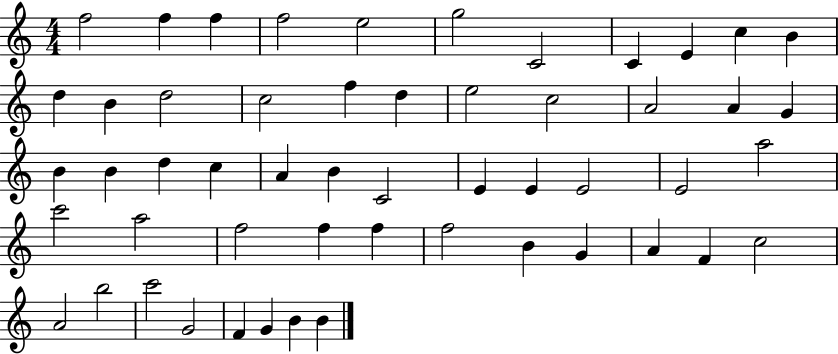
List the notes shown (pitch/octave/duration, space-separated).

F5/h F5/q F5/q F5/h E5/h G5/h C4/h C4/q E4/q C5/q B4/q D5/q B4/q D5/h C5/h F5/q D5/q E5/h C5/h A4/h A4/q G4/q B4/q B4/q D5/q C5/q A4/q B4/q C4/h E4/q E4/q E4/h E4/h A5/h C6/h A5/h F5/h F5/q F5/q F5/h B4/q G4/q A4/q F4/q C5/h A4/h B5/h C6/h G4/h F4/q G4/q B4/q B4/q